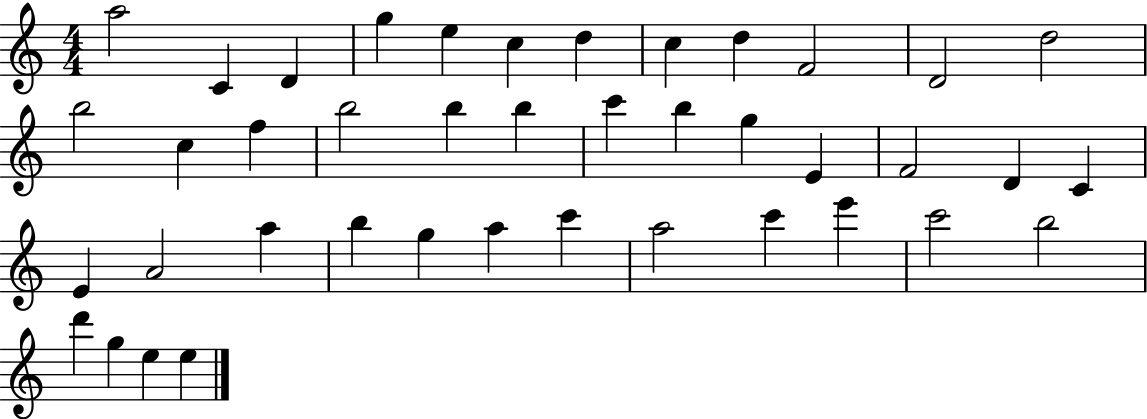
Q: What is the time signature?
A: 4/4